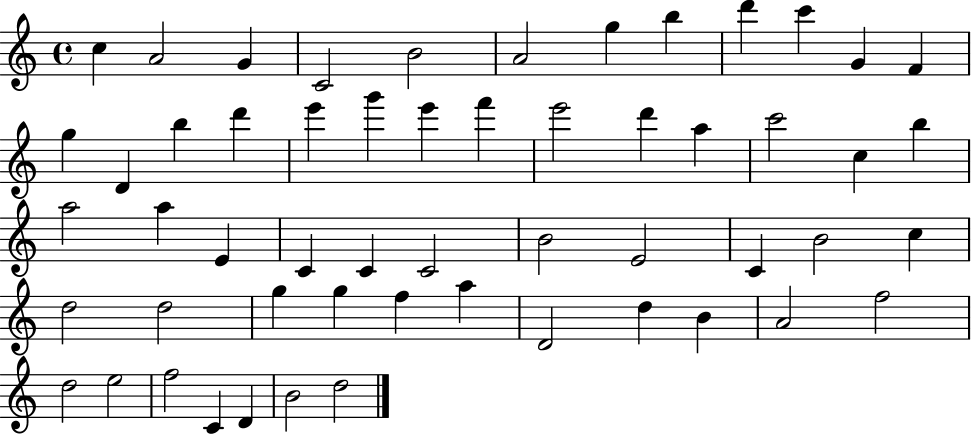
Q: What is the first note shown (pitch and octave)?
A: C5